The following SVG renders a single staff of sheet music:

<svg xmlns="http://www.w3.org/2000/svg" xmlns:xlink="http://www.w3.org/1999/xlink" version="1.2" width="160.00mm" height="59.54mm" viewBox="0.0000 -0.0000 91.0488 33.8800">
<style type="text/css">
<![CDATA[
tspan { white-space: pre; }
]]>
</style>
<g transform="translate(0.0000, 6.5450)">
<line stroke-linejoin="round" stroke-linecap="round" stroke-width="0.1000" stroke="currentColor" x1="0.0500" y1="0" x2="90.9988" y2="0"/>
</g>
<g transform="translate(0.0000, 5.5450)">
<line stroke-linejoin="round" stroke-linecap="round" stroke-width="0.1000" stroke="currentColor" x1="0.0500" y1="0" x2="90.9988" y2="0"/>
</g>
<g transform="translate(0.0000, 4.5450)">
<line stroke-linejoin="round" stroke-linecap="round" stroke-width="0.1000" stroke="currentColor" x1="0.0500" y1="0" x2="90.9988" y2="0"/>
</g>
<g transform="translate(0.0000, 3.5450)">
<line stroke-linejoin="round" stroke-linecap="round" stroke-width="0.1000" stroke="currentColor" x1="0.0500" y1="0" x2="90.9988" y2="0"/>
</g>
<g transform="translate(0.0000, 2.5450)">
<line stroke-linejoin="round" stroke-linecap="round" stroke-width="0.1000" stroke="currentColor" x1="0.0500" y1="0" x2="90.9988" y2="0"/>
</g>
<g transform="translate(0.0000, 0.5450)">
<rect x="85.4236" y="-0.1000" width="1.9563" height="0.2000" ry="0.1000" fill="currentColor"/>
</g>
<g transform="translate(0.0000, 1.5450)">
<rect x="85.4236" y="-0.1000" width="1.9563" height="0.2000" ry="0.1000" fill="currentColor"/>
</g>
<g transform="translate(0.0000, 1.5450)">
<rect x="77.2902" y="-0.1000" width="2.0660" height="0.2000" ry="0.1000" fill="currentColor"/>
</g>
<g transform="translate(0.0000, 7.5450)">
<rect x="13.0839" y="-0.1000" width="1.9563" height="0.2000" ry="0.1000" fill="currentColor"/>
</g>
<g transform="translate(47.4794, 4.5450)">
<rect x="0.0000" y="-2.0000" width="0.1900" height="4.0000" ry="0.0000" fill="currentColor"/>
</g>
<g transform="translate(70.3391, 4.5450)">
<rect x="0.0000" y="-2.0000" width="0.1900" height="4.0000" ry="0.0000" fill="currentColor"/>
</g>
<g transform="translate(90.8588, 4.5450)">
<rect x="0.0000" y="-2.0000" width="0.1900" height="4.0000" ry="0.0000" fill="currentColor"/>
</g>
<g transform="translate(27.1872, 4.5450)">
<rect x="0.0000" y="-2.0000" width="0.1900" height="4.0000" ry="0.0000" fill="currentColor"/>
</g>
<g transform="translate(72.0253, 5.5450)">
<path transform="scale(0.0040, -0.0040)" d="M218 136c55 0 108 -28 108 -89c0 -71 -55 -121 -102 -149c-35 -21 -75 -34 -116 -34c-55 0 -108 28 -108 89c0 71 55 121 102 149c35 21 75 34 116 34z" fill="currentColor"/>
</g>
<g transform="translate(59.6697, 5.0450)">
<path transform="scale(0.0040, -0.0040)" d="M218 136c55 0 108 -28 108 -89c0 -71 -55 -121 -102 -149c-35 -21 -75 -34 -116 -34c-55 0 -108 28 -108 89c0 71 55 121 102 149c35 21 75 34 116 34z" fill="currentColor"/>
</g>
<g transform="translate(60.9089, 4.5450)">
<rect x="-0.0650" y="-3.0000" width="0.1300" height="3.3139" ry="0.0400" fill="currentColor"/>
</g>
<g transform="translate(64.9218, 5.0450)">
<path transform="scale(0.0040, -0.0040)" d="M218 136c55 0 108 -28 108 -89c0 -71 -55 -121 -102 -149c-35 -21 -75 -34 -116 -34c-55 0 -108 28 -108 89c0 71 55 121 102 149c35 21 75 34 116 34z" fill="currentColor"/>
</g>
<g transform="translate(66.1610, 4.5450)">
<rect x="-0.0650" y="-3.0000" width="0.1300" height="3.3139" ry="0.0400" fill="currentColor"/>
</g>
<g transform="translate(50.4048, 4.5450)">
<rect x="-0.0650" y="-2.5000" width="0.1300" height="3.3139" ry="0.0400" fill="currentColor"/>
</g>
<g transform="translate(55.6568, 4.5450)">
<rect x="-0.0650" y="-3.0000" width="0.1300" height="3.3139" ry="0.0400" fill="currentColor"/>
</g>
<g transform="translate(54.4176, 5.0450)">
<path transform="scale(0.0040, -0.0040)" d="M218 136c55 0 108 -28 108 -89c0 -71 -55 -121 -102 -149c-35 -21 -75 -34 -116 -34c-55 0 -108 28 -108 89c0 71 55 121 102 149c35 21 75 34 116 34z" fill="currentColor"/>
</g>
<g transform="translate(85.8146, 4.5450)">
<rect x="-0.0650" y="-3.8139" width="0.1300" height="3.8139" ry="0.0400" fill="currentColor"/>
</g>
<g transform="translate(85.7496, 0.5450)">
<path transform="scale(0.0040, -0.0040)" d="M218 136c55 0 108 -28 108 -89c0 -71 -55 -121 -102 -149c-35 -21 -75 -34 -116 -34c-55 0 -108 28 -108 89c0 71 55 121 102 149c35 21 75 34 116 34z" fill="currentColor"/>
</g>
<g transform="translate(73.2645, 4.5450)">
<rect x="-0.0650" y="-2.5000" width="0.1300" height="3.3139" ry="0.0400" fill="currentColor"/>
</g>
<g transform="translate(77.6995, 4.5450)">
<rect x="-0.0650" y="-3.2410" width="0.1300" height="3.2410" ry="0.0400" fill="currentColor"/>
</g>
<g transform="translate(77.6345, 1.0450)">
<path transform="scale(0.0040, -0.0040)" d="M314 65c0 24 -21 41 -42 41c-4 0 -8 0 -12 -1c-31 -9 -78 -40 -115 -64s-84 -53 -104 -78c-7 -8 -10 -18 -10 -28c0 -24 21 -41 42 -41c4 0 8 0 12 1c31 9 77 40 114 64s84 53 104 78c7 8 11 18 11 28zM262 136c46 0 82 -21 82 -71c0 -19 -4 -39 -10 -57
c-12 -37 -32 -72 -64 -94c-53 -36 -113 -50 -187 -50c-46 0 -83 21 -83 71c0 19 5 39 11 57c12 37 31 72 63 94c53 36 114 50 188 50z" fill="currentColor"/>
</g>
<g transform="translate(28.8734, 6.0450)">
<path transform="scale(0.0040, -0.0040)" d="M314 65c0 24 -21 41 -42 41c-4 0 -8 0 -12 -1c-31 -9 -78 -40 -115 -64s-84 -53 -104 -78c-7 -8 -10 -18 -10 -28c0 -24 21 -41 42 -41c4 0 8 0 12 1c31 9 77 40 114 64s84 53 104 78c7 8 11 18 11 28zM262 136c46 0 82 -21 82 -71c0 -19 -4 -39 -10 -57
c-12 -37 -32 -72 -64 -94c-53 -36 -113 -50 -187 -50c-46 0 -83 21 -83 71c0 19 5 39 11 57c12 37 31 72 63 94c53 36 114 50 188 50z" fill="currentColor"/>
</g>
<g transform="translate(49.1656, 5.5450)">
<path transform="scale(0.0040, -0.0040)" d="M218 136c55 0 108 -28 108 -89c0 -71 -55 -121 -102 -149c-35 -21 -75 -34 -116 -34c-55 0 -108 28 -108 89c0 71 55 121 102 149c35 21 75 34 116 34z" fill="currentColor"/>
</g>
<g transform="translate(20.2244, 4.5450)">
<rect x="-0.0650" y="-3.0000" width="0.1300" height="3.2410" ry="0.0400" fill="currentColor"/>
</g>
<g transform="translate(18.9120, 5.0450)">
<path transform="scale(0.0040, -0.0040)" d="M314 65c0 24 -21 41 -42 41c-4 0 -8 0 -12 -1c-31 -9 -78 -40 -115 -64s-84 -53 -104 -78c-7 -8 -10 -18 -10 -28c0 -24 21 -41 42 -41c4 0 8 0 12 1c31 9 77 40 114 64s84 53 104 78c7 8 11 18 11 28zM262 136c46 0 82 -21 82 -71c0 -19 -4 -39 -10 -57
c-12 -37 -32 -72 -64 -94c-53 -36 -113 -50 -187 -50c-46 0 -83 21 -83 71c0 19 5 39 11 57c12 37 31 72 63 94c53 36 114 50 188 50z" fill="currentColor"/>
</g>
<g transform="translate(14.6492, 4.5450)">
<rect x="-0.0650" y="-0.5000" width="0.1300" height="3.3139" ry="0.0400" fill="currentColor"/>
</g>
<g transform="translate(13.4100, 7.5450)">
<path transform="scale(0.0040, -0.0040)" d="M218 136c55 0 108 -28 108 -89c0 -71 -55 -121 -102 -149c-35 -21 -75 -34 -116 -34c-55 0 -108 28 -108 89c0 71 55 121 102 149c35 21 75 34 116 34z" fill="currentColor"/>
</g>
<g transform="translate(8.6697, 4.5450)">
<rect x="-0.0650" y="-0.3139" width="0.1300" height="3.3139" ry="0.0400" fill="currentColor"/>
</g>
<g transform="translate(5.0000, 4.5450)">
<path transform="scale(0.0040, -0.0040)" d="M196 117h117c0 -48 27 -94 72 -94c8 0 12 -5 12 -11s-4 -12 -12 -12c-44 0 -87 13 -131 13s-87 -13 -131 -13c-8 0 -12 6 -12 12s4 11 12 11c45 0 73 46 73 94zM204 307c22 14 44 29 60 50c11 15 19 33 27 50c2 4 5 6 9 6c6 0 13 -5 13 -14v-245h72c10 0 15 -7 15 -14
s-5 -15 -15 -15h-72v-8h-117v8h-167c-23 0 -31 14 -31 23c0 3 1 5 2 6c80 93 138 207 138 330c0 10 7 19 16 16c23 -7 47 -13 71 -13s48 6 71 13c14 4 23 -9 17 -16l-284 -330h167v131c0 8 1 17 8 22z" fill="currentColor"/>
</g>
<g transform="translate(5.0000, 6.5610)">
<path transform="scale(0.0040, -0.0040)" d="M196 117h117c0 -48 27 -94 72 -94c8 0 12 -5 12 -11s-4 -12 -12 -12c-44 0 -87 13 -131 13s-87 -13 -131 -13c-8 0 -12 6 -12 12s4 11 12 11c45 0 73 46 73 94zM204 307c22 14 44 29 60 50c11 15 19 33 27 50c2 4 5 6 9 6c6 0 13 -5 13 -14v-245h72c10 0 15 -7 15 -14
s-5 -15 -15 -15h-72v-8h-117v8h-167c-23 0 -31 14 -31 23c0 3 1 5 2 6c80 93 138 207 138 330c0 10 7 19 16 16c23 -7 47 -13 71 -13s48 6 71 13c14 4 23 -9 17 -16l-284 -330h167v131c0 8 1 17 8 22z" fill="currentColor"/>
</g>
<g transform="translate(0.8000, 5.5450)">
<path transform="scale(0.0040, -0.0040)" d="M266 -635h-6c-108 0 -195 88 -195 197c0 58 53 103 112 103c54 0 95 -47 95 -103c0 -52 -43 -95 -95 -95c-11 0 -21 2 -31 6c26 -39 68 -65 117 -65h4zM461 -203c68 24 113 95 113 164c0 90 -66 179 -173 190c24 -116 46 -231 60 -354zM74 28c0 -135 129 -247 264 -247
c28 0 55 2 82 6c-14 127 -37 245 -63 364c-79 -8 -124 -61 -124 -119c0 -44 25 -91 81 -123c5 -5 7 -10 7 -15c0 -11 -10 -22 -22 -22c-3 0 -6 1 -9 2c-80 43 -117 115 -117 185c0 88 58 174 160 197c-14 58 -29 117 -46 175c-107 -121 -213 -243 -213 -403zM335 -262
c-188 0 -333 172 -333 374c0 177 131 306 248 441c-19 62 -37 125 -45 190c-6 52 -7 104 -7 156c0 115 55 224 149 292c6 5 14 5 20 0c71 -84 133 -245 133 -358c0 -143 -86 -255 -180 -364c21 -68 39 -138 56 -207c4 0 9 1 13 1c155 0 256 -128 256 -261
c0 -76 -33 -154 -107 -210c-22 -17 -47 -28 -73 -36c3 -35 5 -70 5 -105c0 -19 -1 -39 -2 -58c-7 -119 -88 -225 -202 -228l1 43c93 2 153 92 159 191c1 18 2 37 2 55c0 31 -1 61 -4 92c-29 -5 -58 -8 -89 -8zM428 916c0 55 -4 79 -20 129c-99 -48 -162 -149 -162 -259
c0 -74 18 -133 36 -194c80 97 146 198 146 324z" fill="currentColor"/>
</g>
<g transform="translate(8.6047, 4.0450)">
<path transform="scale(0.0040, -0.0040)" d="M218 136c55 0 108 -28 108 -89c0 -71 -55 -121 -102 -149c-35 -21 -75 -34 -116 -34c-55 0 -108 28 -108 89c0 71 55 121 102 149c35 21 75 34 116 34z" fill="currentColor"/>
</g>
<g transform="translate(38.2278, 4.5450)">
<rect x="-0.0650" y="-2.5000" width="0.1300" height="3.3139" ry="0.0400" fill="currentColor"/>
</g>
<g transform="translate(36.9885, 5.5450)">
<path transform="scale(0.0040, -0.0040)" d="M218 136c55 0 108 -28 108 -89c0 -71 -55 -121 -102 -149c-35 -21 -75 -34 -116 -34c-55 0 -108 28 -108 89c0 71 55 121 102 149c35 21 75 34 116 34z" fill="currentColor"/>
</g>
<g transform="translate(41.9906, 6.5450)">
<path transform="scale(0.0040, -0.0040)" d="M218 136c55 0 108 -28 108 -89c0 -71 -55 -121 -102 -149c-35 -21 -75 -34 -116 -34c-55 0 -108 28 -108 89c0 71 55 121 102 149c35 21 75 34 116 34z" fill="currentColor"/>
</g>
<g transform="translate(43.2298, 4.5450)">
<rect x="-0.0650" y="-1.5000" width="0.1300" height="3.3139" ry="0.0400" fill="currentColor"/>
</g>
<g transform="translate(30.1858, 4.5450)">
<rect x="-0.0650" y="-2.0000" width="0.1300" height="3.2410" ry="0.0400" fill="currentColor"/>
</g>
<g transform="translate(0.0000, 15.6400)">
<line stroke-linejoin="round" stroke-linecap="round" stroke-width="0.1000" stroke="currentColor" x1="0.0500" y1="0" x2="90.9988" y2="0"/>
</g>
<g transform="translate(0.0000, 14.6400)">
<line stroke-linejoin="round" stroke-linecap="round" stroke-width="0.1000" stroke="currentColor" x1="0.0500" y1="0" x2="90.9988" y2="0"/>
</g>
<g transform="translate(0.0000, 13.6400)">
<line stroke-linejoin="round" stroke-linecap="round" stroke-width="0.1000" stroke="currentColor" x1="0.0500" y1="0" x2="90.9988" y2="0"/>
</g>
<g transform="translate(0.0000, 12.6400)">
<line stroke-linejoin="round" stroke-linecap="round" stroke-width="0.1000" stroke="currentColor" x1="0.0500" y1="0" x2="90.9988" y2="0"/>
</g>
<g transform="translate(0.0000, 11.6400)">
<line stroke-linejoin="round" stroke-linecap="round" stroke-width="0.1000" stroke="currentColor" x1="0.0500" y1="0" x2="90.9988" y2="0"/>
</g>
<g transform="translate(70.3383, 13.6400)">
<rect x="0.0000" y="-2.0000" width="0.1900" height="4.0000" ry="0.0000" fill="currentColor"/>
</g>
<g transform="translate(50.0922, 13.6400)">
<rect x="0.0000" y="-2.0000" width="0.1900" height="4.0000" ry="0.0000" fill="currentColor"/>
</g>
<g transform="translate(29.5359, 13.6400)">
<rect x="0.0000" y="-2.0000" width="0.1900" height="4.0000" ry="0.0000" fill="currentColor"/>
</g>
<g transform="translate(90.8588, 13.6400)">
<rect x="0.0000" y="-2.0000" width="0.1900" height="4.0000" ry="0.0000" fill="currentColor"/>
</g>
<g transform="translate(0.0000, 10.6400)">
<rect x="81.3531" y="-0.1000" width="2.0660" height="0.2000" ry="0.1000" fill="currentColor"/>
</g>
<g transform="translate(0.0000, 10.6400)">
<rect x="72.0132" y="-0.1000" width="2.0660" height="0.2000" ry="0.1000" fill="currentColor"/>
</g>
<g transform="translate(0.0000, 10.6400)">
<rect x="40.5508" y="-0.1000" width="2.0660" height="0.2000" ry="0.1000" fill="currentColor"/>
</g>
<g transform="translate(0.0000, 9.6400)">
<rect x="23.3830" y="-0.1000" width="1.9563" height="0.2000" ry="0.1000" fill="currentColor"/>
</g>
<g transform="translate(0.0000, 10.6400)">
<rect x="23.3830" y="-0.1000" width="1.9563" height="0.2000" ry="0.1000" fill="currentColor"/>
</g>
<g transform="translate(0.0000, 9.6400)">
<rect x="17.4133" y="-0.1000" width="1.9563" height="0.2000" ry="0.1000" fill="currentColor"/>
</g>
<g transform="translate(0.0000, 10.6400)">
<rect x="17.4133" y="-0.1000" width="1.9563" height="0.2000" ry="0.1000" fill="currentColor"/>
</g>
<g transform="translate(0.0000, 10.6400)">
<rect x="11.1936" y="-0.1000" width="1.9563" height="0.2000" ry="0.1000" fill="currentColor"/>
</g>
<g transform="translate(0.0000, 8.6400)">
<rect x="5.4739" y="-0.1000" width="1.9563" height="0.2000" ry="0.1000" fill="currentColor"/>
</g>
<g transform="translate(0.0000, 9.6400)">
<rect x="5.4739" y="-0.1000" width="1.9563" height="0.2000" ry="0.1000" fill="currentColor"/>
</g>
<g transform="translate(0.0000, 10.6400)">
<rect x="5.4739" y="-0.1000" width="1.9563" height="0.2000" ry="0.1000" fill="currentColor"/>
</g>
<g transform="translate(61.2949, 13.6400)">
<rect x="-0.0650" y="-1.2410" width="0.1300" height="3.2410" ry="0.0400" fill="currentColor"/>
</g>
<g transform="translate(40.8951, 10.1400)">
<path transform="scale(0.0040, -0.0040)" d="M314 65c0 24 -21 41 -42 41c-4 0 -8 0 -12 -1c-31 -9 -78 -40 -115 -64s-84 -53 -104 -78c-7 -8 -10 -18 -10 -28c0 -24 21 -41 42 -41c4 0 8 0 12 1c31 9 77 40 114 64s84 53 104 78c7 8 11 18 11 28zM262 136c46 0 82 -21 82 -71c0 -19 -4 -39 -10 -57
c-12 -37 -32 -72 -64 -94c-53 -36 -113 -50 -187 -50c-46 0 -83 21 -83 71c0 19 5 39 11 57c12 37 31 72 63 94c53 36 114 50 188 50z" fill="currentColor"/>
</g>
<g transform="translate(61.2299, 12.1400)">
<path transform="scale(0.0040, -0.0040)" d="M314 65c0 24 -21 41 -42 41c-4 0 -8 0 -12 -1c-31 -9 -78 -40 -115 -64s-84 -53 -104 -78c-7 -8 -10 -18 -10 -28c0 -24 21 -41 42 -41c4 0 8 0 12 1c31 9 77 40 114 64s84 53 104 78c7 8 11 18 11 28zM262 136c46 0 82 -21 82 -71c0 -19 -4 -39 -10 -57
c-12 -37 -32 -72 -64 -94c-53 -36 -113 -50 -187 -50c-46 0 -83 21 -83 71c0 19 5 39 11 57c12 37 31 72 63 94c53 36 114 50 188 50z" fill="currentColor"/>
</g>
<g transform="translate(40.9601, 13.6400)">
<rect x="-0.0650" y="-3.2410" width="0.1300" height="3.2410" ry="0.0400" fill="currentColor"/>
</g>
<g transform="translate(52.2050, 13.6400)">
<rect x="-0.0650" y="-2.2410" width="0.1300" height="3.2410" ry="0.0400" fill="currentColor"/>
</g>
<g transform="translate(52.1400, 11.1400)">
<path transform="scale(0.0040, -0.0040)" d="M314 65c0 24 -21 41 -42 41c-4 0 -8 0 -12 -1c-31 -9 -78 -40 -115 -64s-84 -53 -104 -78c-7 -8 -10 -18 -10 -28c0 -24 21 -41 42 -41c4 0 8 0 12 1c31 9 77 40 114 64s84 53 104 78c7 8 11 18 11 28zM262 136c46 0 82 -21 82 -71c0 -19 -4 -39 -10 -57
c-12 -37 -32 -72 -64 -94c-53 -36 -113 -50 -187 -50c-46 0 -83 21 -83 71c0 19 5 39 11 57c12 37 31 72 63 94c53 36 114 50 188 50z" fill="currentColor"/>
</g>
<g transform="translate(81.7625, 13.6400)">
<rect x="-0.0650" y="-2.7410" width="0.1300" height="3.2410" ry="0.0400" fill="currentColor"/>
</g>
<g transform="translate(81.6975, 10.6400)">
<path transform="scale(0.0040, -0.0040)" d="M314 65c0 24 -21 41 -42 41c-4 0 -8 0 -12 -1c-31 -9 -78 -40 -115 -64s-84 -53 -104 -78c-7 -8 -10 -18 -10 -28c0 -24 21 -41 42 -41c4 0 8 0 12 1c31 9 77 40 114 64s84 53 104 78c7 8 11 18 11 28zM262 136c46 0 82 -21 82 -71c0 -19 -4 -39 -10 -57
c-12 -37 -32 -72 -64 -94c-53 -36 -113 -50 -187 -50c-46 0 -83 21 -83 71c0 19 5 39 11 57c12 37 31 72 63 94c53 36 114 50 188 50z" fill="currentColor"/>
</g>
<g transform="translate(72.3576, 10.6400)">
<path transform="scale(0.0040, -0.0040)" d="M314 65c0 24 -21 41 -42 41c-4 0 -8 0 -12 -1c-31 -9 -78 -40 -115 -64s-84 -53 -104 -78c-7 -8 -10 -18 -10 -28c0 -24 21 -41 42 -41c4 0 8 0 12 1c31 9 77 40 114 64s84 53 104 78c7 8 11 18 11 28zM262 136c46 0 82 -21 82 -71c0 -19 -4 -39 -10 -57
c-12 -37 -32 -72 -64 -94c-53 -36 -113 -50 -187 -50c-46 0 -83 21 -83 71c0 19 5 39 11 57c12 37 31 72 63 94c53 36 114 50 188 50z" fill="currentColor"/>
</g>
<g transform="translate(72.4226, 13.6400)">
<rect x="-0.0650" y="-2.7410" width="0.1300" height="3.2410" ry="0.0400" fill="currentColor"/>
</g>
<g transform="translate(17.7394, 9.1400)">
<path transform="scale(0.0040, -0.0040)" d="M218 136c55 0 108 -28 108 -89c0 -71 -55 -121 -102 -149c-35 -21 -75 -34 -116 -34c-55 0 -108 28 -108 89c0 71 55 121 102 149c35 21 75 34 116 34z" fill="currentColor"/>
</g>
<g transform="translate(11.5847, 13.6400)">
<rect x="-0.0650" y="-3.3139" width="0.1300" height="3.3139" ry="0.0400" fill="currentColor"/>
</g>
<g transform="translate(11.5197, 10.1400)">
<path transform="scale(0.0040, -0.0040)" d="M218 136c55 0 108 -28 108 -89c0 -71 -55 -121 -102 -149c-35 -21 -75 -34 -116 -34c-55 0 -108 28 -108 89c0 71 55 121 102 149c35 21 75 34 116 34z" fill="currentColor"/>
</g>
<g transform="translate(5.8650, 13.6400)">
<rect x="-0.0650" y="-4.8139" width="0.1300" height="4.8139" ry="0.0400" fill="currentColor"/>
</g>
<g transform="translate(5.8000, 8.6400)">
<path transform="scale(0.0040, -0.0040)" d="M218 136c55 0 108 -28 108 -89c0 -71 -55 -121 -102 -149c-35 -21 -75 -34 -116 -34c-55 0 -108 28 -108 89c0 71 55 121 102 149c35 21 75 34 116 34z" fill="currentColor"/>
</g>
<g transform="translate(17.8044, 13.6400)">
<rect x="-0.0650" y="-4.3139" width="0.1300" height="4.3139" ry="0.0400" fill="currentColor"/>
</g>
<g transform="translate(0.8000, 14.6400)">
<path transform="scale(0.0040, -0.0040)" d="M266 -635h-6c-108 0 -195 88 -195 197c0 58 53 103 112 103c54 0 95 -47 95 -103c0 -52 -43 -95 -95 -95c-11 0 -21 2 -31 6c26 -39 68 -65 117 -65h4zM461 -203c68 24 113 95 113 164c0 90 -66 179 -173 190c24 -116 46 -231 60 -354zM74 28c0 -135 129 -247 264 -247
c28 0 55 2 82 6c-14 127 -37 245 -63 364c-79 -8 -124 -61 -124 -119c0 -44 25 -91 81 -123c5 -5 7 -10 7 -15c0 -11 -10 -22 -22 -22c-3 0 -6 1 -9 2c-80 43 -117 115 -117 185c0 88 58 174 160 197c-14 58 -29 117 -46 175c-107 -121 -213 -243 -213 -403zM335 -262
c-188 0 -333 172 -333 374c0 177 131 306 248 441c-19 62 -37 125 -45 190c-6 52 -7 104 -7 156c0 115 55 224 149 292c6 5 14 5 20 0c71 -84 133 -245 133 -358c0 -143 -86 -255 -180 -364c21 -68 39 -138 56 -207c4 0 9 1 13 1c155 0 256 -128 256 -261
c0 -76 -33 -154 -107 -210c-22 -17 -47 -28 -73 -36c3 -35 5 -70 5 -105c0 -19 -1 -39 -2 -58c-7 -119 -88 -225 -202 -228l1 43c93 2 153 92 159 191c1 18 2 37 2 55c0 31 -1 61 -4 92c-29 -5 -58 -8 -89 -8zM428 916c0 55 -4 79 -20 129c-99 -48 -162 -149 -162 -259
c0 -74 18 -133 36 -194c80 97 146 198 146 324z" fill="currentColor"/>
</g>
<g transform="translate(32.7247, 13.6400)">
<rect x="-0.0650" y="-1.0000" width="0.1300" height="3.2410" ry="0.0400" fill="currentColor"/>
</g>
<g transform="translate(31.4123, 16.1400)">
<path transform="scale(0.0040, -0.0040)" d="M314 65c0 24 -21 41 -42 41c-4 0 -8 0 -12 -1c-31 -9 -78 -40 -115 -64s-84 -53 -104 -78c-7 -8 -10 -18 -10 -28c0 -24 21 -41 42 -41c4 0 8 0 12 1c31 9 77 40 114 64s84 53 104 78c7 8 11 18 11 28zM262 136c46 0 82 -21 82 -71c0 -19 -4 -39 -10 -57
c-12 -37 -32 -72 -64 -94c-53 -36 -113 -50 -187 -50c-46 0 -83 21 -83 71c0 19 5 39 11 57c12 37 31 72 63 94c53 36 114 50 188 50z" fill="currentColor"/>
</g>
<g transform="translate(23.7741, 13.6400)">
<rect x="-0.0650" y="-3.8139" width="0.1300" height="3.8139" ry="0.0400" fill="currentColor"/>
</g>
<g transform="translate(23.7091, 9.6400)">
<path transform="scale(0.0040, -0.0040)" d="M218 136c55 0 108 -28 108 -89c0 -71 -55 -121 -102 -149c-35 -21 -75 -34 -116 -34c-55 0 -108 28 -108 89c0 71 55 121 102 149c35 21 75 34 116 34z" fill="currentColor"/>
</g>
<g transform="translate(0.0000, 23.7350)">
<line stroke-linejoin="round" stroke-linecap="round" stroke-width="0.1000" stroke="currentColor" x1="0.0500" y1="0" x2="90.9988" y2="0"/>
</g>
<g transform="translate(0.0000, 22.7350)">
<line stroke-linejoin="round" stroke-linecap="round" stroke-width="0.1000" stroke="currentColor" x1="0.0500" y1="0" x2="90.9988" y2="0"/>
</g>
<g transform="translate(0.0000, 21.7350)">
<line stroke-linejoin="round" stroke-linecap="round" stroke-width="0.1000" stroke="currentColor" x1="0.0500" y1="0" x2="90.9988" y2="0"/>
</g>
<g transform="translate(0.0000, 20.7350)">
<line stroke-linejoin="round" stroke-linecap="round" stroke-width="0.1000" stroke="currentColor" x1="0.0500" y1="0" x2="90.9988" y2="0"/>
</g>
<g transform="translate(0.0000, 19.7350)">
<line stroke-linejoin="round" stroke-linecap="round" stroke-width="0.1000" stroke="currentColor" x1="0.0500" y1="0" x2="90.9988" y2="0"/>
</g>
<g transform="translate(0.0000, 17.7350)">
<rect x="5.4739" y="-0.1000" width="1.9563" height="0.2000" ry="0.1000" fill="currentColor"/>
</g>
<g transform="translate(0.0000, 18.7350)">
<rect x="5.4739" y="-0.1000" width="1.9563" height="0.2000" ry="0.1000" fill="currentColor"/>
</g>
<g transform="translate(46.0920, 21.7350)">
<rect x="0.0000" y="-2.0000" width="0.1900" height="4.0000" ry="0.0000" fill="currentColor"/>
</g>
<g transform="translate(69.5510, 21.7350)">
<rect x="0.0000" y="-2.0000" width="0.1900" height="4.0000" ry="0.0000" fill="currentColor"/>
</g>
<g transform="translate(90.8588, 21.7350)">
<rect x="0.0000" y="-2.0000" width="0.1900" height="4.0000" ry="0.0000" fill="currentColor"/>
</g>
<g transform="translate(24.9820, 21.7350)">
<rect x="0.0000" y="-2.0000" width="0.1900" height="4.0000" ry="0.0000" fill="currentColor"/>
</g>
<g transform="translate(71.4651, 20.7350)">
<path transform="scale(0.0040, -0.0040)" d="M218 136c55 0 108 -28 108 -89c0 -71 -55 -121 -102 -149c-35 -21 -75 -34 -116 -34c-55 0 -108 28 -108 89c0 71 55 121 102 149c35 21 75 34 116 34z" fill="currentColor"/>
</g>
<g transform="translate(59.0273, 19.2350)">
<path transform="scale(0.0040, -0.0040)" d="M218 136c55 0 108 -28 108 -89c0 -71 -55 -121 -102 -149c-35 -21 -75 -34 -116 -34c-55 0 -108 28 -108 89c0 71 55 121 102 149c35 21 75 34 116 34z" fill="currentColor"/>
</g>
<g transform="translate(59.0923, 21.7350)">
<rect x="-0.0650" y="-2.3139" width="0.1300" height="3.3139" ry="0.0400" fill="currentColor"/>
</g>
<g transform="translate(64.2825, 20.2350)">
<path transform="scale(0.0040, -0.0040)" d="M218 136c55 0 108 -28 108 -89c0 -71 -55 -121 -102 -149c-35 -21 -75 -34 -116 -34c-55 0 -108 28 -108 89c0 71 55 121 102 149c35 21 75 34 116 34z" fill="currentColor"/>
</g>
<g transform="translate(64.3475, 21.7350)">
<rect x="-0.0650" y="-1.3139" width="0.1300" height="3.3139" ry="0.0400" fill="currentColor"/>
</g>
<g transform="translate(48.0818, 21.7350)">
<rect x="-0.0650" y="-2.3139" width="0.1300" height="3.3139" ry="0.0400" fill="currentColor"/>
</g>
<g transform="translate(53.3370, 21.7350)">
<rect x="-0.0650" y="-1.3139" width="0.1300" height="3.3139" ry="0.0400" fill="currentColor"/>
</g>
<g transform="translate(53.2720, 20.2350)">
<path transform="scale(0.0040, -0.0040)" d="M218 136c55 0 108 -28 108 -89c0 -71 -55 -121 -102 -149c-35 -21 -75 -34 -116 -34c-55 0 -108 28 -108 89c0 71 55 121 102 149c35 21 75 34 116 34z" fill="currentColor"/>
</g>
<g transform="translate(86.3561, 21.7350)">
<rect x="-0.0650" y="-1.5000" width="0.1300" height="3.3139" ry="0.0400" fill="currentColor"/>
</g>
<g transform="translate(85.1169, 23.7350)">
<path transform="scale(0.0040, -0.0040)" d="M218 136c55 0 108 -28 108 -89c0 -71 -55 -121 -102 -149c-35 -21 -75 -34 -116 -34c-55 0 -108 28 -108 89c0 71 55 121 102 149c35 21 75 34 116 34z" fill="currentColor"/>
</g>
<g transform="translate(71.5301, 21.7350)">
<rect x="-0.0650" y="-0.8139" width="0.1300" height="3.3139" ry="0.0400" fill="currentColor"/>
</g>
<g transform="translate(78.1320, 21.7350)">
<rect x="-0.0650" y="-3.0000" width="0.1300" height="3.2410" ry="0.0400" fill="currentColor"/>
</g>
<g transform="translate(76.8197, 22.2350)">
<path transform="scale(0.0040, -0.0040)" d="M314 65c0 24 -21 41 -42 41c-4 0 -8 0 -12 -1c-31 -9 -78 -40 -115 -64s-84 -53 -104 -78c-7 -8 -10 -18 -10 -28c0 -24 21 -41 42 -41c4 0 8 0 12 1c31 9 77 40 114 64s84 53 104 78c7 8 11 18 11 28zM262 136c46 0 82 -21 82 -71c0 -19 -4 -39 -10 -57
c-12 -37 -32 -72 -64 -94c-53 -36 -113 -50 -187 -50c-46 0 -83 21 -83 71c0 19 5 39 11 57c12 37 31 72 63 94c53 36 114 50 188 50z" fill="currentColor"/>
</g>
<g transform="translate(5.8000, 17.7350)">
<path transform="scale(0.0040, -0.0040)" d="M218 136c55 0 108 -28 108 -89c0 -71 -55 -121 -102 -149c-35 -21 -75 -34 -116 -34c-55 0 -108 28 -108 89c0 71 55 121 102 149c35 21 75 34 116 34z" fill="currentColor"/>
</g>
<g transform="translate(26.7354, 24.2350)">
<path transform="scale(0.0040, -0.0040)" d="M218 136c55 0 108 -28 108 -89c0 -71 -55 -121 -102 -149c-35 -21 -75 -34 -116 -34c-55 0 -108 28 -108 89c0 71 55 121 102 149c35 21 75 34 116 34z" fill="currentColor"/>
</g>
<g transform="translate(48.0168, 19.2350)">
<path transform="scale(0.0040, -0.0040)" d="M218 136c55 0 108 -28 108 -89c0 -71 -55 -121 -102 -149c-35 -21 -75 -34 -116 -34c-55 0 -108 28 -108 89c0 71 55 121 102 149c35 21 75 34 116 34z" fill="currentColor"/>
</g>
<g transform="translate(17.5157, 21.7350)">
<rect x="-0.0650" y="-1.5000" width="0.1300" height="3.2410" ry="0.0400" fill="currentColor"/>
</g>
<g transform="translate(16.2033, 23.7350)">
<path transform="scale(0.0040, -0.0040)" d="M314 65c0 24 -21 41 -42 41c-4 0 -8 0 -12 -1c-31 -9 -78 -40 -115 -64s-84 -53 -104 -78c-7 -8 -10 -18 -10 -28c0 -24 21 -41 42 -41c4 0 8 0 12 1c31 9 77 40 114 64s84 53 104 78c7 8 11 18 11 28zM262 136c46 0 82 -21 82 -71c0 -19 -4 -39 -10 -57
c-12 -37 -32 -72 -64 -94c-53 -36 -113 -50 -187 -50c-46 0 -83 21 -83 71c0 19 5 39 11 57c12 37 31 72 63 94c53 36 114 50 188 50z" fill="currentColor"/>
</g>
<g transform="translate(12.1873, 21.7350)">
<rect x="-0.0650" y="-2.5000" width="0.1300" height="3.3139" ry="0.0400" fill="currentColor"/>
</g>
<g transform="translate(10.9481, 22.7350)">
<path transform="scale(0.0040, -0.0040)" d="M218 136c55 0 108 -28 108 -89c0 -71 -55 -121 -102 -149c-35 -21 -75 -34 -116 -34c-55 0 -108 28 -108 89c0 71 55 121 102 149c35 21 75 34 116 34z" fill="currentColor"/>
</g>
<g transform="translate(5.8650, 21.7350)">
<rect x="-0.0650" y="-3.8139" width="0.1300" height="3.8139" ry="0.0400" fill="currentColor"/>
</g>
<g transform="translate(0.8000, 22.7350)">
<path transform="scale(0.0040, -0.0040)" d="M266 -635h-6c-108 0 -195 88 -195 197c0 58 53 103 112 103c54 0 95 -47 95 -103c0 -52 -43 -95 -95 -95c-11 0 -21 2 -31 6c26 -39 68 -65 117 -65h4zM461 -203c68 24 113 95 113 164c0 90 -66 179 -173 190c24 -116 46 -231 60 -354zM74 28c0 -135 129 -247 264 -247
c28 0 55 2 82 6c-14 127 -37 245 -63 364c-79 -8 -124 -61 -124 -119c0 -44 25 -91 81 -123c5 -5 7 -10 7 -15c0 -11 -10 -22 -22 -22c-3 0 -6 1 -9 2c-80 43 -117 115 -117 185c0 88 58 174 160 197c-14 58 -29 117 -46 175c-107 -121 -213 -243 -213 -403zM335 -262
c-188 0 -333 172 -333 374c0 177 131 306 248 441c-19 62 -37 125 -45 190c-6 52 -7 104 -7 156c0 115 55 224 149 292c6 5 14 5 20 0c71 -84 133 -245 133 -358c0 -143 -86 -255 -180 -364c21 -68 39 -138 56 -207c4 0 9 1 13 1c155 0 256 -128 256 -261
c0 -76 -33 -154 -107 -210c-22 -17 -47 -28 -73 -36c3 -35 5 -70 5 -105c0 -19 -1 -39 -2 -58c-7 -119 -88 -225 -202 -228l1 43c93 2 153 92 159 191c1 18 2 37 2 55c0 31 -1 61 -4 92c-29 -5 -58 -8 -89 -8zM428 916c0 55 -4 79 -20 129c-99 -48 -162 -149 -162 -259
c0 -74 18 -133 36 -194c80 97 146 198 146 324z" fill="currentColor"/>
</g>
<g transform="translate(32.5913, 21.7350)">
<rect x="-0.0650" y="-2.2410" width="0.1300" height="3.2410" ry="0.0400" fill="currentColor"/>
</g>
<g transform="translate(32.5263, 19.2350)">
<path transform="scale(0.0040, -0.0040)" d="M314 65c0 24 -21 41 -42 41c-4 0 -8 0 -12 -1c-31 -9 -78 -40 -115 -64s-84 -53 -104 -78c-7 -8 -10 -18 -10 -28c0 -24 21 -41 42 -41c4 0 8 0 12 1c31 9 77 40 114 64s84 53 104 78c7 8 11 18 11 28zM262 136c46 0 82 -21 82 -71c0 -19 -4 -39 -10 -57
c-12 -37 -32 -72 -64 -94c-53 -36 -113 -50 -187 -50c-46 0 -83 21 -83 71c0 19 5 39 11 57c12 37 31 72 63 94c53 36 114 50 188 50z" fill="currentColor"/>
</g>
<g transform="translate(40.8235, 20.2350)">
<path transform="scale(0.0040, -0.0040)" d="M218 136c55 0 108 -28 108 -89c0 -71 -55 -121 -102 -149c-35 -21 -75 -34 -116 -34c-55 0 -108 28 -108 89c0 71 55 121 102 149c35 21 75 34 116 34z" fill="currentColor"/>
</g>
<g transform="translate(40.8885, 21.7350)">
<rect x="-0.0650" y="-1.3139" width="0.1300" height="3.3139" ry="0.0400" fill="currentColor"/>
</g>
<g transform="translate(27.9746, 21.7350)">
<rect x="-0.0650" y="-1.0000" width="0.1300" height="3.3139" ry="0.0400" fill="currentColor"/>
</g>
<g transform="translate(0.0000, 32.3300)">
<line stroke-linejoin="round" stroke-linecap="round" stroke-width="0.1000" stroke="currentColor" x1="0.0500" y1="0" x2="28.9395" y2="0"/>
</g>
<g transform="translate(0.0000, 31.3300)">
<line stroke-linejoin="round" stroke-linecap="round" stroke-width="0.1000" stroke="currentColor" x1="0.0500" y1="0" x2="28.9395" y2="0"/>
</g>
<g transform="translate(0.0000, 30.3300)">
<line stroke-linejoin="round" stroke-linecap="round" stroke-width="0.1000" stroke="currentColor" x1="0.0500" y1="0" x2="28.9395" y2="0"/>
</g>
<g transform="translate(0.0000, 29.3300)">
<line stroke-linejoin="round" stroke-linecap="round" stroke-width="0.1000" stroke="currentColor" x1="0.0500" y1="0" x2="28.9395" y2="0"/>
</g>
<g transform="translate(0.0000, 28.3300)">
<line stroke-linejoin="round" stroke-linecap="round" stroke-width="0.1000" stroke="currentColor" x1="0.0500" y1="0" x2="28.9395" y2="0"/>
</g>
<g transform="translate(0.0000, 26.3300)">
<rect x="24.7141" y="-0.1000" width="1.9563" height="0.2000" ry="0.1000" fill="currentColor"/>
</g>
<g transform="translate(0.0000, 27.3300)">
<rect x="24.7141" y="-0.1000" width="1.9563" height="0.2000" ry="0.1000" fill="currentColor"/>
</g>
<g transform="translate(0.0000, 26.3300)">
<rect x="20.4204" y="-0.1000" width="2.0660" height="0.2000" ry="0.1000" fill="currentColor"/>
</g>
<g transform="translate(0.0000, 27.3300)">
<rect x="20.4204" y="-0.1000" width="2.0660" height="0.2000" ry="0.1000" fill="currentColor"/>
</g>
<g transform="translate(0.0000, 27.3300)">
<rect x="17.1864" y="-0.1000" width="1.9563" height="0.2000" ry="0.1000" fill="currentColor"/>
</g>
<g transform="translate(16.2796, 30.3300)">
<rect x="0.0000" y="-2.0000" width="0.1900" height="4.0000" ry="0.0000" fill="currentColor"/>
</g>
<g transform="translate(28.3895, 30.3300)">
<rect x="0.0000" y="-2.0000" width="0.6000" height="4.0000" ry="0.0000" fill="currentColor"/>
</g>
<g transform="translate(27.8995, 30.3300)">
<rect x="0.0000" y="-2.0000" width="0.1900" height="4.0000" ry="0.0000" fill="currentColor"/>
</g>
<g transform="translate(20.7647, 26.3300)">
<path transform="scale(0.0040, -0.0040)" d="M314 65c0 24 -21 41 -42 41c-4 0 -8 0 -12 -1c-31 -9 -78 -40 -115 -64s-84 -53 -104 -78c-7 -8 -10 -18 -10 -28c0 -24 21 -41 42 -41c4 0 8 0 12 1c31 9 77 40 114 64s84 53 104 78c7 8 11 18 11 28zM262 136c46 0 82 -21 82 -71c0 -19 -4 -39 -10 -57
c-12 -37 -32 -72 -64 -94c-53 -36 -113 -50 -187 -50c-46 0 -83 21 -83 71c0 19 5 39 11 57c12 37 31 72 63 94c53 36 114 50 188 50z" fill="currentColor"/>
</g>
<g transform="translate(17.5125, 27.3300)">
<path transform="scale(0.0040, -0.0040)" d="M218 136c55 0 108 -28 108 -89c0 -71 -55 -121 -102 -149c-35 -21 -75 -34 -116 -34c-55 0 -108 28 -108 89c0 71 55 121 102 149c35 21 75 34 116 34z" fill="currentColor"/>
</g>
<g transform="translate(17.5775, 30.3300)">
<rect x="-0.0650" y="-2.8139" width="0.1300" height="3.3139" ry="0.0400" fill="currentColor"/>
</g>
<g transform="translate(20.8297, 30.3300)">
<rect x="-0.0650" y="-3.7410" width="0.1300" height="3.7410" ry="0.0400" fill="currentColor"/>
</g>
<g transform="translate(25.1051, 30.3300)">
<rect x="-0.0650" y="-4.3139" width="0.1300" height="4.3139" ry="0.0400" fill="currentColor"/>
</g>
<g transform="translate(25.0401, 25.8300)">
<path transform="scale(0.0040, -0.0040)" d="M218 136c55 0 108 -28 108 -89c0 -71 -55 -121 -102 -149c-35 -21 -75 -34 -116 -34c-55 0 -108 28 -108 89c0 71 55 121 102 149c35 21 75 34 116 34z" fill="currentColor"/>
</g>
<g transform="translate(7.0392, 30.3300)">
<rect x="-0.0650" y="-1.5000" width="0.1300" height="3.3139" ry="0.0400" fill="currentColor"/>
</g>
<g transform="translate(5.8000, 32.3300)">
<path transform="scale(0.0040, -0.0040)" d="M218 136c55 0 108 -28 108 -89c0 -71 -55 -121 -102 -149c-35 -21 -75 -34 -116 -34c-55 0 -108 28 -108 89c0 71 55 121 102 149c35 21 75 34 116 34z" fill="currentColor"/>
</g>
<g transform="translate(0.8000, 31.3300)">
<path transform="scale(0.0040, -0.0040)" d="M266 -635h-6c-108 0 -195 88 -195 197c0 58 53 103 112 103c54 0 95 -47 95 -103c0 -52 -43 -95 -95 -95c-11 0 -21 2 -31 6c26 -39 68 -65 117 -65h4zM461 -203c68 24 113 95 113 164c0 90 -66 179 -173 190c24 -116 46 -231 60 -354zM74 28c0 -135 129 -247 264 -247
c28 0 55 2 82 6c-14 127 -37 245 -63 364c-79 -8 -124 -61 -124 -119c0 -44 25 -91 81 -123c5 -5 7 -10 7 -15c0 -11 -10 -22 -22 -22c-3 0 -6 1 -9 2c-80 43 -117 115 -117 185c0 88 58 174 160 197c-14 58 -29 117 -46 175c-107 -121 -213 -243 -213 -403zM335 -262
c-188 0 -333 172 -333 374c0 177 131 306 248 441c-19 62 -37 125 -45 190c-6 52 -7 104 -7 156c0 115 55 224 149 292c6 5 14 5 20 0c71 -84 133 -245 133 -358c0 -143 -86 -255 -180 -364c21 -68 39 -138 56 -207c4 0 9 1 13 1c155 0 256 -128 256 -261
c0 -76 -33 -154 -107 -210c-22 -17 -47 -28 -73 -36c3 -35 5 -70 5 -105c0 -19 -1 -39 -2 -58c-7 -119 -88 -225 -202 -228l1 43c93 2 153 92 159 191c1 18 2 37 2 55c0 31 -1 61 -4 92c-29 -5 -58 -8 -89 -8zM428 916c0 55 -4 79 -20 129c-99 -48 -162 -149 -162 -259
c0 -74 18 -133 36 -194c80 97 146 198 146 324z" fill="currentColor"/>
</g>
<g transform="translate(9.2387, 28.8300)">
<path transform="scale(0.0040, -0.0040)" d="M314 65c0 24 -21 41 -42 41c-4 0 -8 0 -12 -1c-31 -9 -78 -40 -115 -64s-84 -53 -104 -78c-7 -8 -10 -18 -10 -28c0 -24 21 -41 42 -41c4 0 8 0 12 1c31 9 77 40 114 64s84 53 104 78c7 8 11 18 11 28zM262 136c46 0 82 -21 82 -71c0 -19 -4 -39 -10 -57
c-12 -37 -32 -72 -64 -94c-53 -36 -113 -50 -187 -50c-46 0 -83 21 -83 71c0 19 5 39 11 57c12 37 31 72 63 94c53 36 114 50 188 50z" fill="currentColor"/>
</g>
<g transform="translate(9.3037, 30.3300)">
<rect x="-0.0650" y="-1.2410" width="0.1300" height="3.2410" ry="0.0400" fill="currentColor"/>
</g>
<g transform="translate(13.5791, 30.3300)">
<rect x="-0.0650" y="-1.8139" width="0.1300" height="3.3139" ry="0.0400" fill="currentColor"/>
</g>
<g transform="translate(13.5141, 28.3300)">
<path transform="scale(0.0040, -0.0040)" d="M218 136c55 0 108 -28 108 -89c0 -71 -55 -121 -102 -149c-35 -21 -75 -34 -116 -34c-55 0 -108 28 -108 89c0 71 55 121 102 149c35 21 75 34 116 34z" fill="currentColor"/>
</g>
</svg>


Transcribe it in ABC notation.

X:1
T:
M:4/4
L:1/8
K:C
c2 C2 A4 | F4 G2 E2 | G2 A2 A2 A2 | G2 b4 c'2 |
e'2 b2 d'2 c'2 | D4 b4 | g4 e4 | a4 a4 |
c'2 G2 E4 | D2 g4 e2 | g2 e2 g2 e2 | d2 A4 E2 |
E2 e4 f2 | a2 c'4 d'2 |]